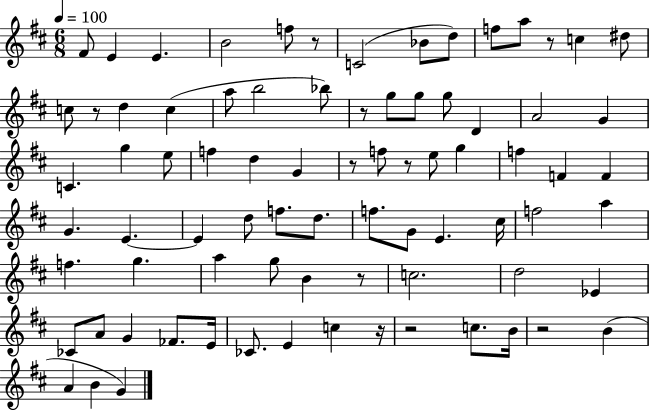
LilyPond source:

{
  \clef treble
  \numericTimeSignature
  \time 6/8
  \key d \major
  \tempo 4 = 100
  fis'8 e'4 e'4. | b'2 f''8 r8 | c'2( bes'8 d''8) | f''8 a''8 r8 c''4 dis''8 | \break c''8 r8 d''4 c''4( | a''8 b''2 bes''8) | r8 g''8 g''8 g''8 d'4 | a'2 g'4 | \break c'4. g''4 e''8 | f''4 d''4 g'4 | r8 f''8 r8 e''8 g''4 | f''4 f'4 f'4 | \break g'4. e'4.~ | e'4 d''8 f''8. d''8. | f''8. g'8 e'4. cis''16 | f''2 a''4 | \break f''4. g''4. | a''4 g''8 b'4 r8 | c''2. | d''2 ees'4 | \break ces'8 a'8 g'4 fes'8. e'16 | ces'8. e'4 c''4 r16 | r2 c''8. b'16 | r2 b'4( | \break a'4 b'4 g'4) | \bar "|."
}